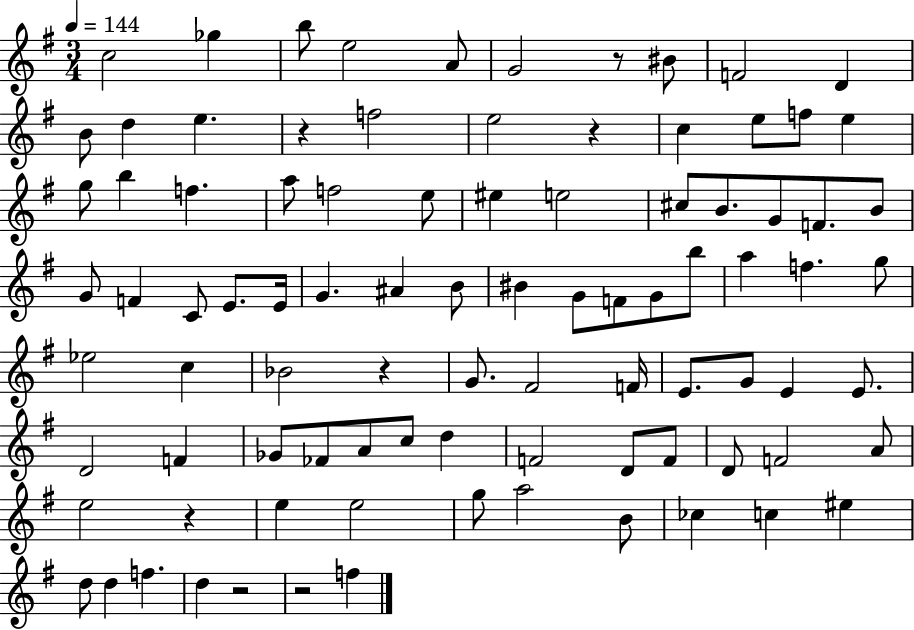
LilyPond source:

{
  \clef treble
  \numericTimeSignature
  \time 3/4
  \key g \major
  \tempo 4 = 144
  c''2 ges''4 | b''8 e''2 a'8 | g'2 r8 bis'8 | f'2 d'4 | \break b'8 d''4 e''4. | r4 f''2 | e''2 r4 | c''4 e''8 f''8 e''4 | \break g''8 b''4 f''4. | a''8 f''2 e''8 | eis''4 e''2 | cis''8 b'8. g'8 f'8. b'8 | \break g'8 f'4 c'8 e'8. e'16 | g'4. ais'4 b'8 | bis'4 g'8 f'8 g'8 b''8 | a''4 f''4. g''8 | \break ees''2 c''4 | bes'2 r4 | g'8. fis'2 f'16 | e'8. g'8 e'4 e'8. | \break d'2 f'4 | ges'8 fes'8 a'8 c''8 d''4 | f'2 d'8 f'8 | d'8 f'2 a'8 | \break e''2 r4 | e''4 e''2 | g''8 a''2 b'8 | ces''4 c''4 eis''4 | \break d''8 d''4 f''4. | d''4 r2 | r2 f''4 | \bar "|."
}